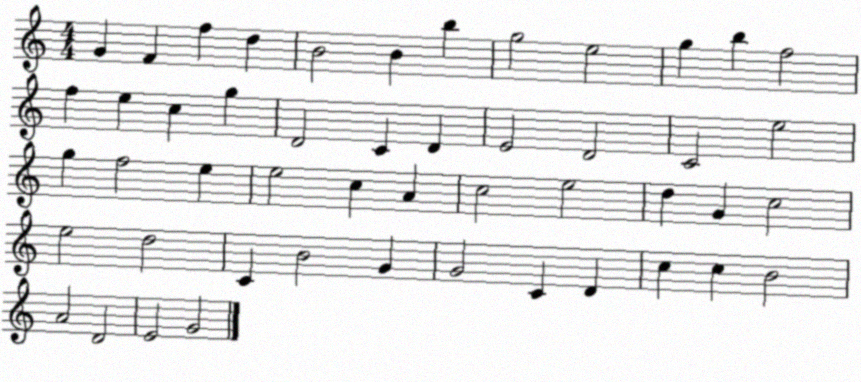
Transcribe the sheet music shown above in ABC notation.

X:1
T:
M:4/4
L:1/8
K:C
G2 F2 f2 d2 | B4 B2 b2 | g4 e4 | g2 b2 f4 |
f2 e2 c2 g2 | D4 C2 D2 | E4 D4 | C4 e4 |
g2 f4 e2 | e4 c2 A2 | c4 e4 | d2 G2 c4 |
e4 d4 | C2 B4 G2 | G4 C2 D2 | c2 c2 B4 |
A4 D4 | E4 G4 |]